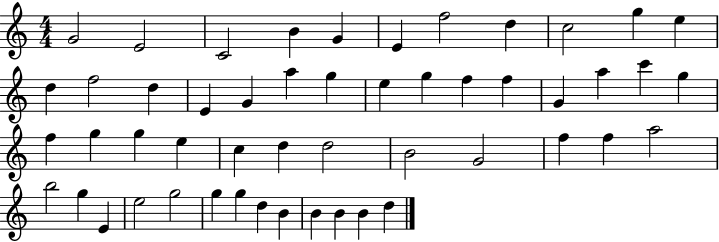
{
  \clef treble
  \numericTimeSignature
  \time 4/4
  \key c \major
  g'2 e'2 | c'2 b'4 g'4 | e'4 f''2 d''4 | c''2 g''4 e''4 | \break d''4 f''2 d''4 | e'4 g'4 a''4 g''4 | e''4 g''4 f''4 f''4 | g'4 a''4 c'''4 g''4 | \break f''4 g''4 g''4 e''4 | c''4 d''4 d''2 | b'2 g'2 | f''4 f''4 a''2 | \break b''2 g''4 e'4 | e''2 g''2 | g''4 g''4 d''4 b'4 | b'4 b'4 b'4 d''4 | \break \bar "|."
}